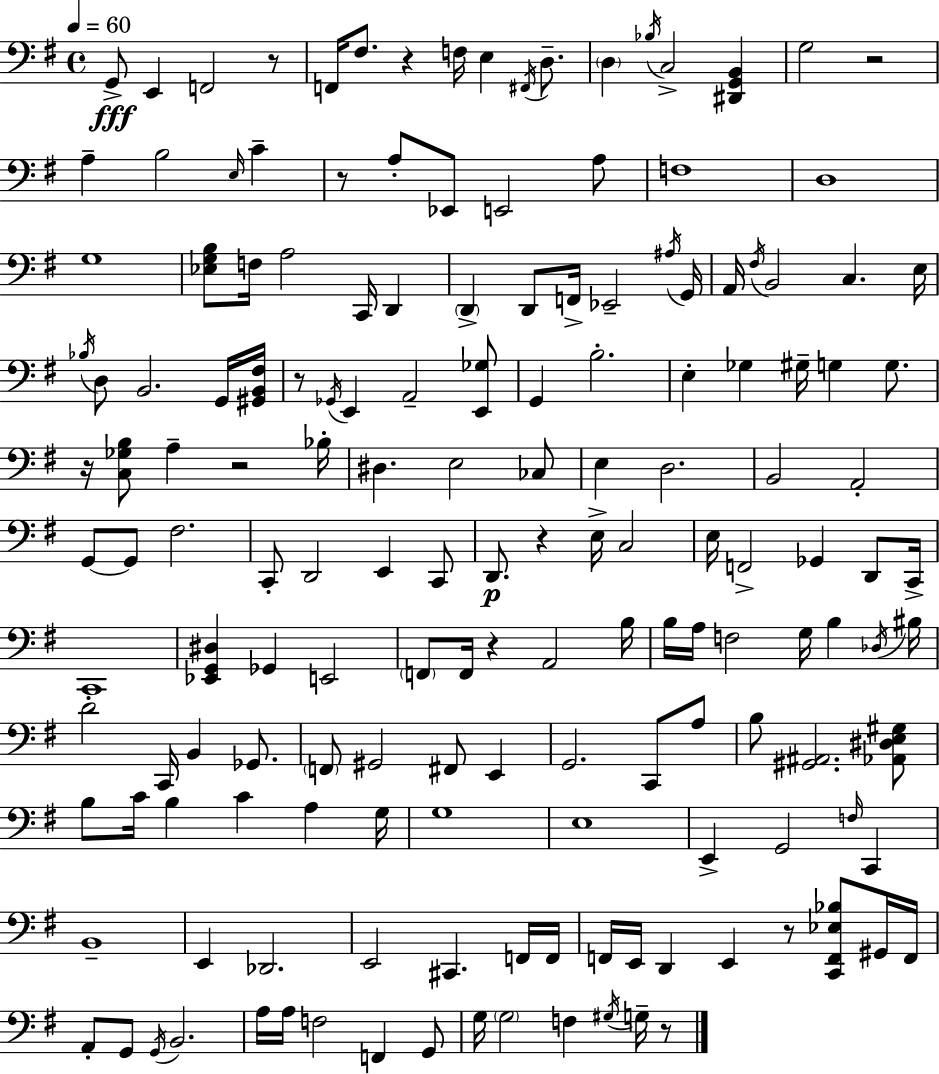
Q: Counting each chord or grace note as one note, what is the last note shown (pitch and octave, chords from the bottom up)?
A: G3